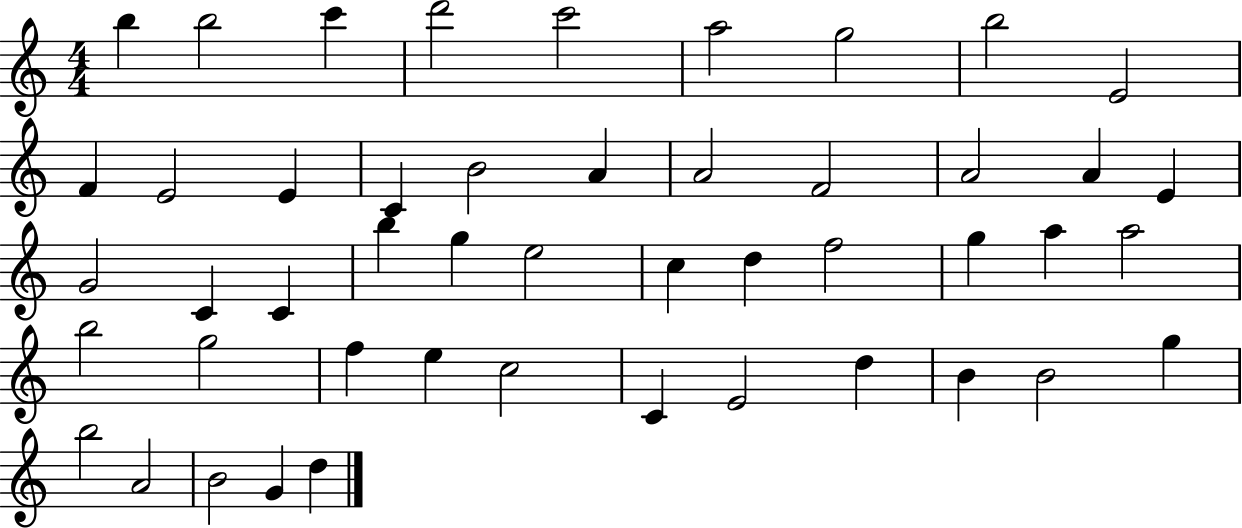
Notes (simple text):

B5/q B5/h C6/q D6/h C6/h A5/h G5/h B5/h E4/h F4/q E4/h E4/q C4/q B4/h A4/q A4/h F4/h A4/h A4/q E4/q G4/h C4/q C4/q B5/q G5/q E5/h C5/q D5/q F5/h G5/q A5/q A5/h B5/h G5/h F5/q E5/q C5/h C4/q E4/h D5/q B4/q B4/h G5/q B5/h A4/h B4/h G4/q D5/q